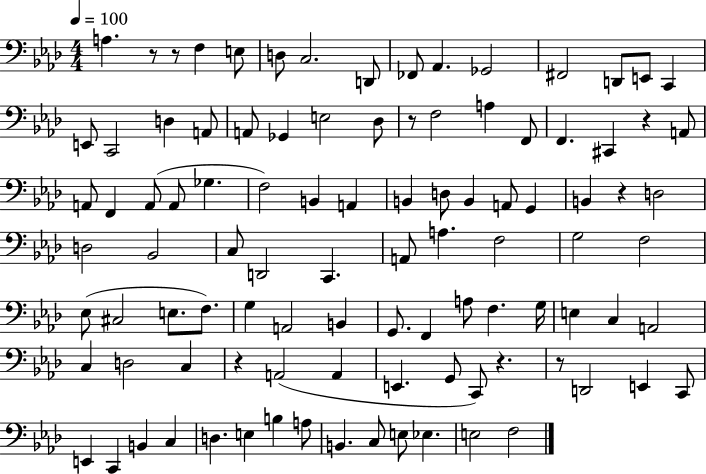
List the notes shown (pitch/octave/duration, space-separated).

A3/q. R/e R/e F3/q E3/e D3/e C3/h. D2/e Fb2/e Ab2/q. Gb2/h F#2/h D2/e E2/e C2/q E2/e C2/h D3/q A2/e A2/e Gb2/q E3/h Db3/e R/e F3/h A3/q F2/e F2/q. C#2/q R/q A2/e A2/e F2/q A2/e A2/e Gb3/q. F3/h B2/q A2/q B2/q D3/e B2/q A2/e G2/q B2/q R/q D3/h D3/h Bb2/h C3/e D2/h C2/q. A2/e A3/q. F3/h G3/h F3/h Eb3/e C#3/h E3/e. F3/e. G3/q A2/h B2/q G2/e. F2/q A3/e F3/q. G3/s E3/q C3/q A2/h C3/q D3/h C3/q R/q A2/h A2/q E2/q. G2/e C2/e R/q. R/e D2/h E2/q C2/e E2/q C2/q B2/q C3/q D3/q. E3/q B3/q A3/e B2/q. C3/e E3/e Eb3/q. E3/h F3/h